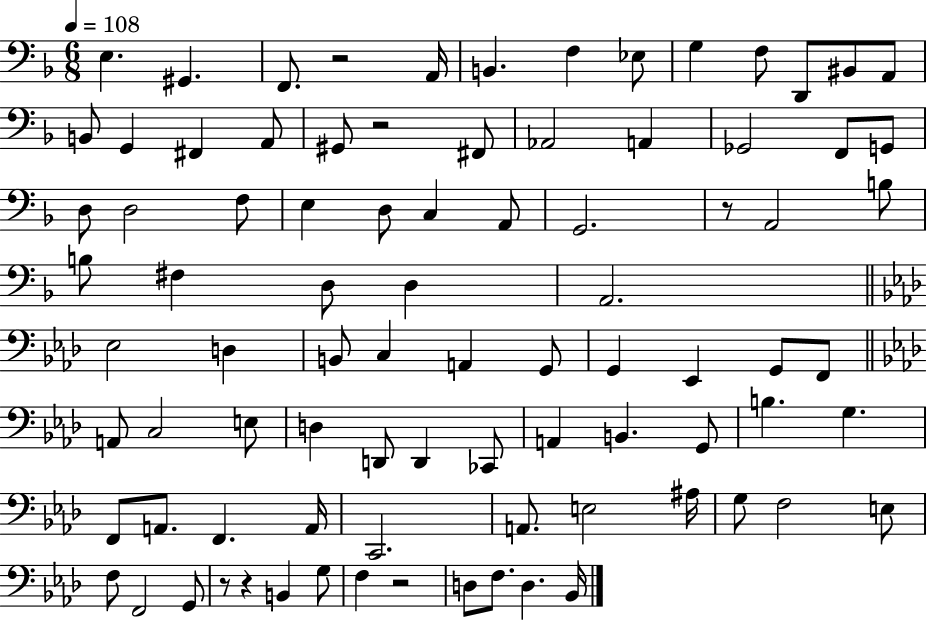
X:1
T:
M:6/8
L:1/8
Q:1/4=108
K:F clef=bass
E,3 ^G,,3 | F,,3/2 z4 A,,/2 | =B,,3 F,2 _E, | G,2 F, D,, ^B,, A,, |
=B,, G,,2 ^F,,2 A,, | ^G,, z4 ^F,, | _A,,4 =A,,2 | _G,,4 F,, =G,, |
D, D,4 F, | E,2 D, C,2 A,, | G,,6 | z A,,4 =B, |
=B, ^F,2 D, D,2 | A,,6 ||
K:Ab clef=bass
E,4 =D,2 | =B,, C,2 =A,,2 G,, | G,,2 E,,2 G,, F,, ||
K:Fm clef=bass
=A,, C,4 =E, | =D,2 =D,, =D,,2 _C,, | =A,,2 =B,,3 G,, | =B,3 G,3 |
F,, =A,,3/2 F,,3 =A,,/2 | C,,6 | =A,,3/2 =E,4 ^A,/2 | G, F,4 =E, |
F, F,,4 G,, | z z2 =B,,2 G, | F,2 z4 | =D, F,3/2 =D,3 B,,/2 |]